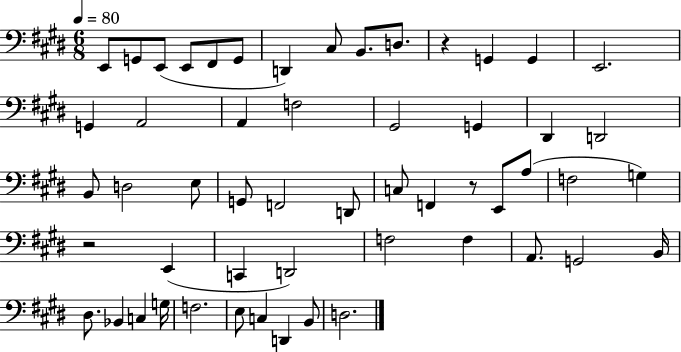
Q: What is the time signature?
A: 6/8